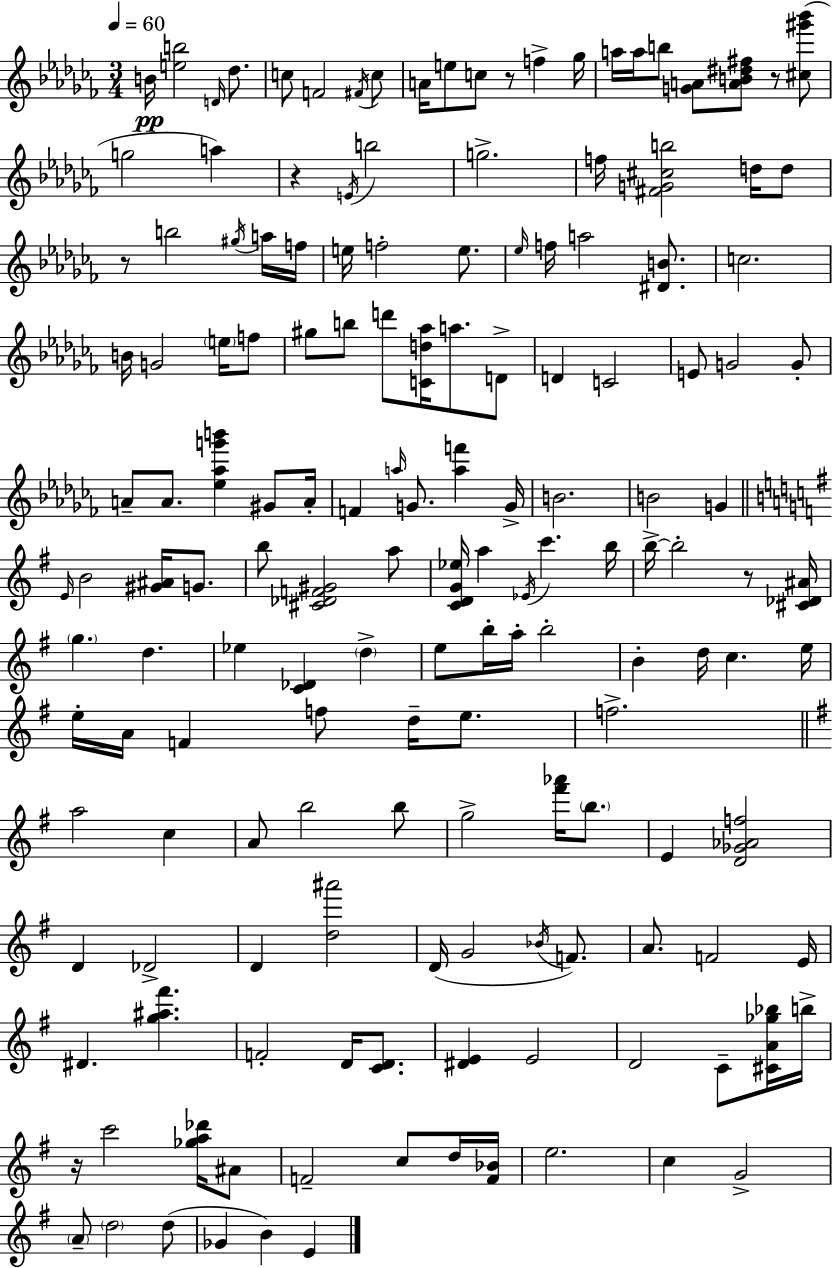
X:1
T:
M:3/4
L:1/8
Q:1/4=60
K:Abm
!pp!=B/2 [=e=b]4 {=D/2} _d3/2 | =c =F4 {/^F/2} =c | =A/2 =e =c z !accent!=f2 g/2 | =a/2 =a/2 =b [=G=A] [=A=B^d^f] z ([^c^g'_b'] |
=g4 =a2) | z2 {/=E/2} =b4 | !accent!=g6 | =f/2 [^F=G^c=b]4 =d/2 =d |
z =b4 {/^g/2} =a/2 =f/2 | =e/2 .=f4 =e3/2 | {e/2} =f/2 =a4 [^D=B]3/2 | =c6 |
=B/2 =G4 =e/2 =f | ^g =b =d' [=C=da]/2 =a3/2 !accent!=D | =D2 =C4 | =E =G4 .=G |
!tenuto!=A =A3/2 [e_a=g'=b']2 ^G .=A/2 | =F2 {=a/2} =G3/2 [=a=f']2 !accent!=G/2 | =B6 | =B4 =G2 ||
K:G
{E/2} B4 [^G^A]/2 =G3/2 | b [^C_D=F^G]4 a | [CDG_e]/2 a2 {/_E/2} c'3 b/2 | !accent!b/2- .b4 z [^C_D^A]/2 |
g3 d3 | _e2 [C_D]2 !accent!=d2 | e .b/2 .a/2 .b4 | .B2 d/2 c3 e/2 |
.e/2 A/2 =F2 =f !tenuto!d/2 e3/2 | !accent!=f6 ||
K:G
a4 c2 | A b4 b | !accent!g4 [f'_a']/2 b3/2 | E2 [D_G_A=f]4 |
D2 !accent!_D4 | D2 [d^a']4 | (D/2 G4 {/_B/2} =F3/2) | A3/2 =F4 E/2 |
^D3 [g^af']3 | .=F4 D/2 [CD]3/2 | [^DE]2 E4 | D4 !tenuto!C [^CA_g_b]/2 !accent!=b/2 |
z/2 c'4 [_ga_d']/2 ^A | !tenuto!=F4 c d/2 [=F_B]/2 | e6 | c2 !accent!G4 |
!tenuto!A d4 (d | _G2 B2) E2 |]